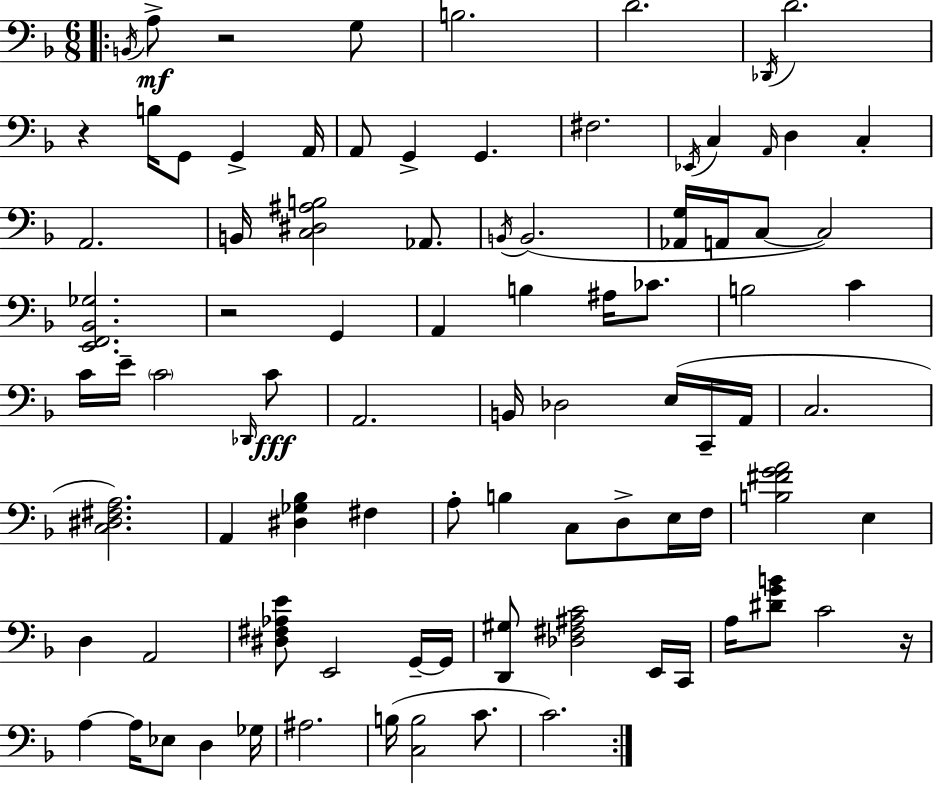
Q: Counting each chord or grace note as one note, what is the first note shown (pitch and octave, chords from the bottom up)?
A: B2